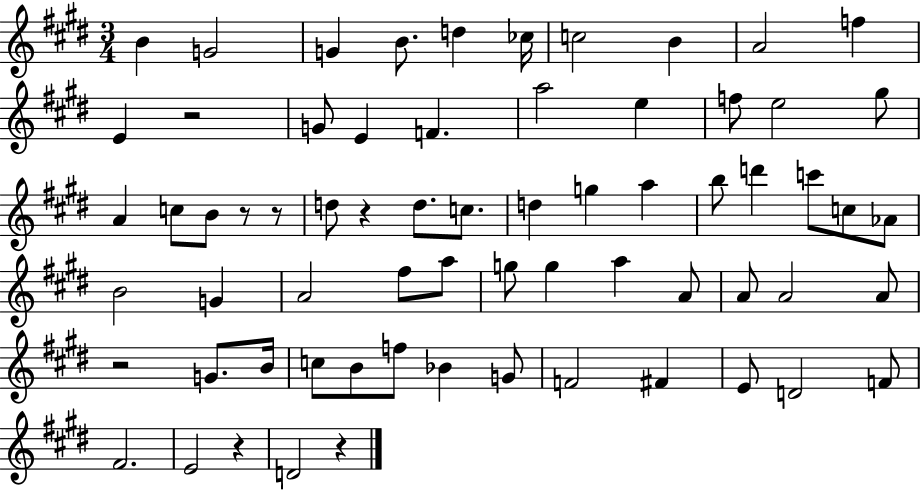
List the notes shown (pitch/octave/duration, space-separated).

B4/q G4/h G4/q B4/e. D5/q Cb5/s C5/h B4/q A4/h F5/q E4/q R/h G4/e E4/q F4/q. A5/h E5/q F5/e E5/h G#5/e A4/q C5/e B4/e R/e R/e D5/e R/q D5/e. C5/e. D5/q G5/q A5/q B5/e D6/q C6/e C5/e Ab4/e B4/h G4/q A4/h F#5/e A5/e G5/e G5/q A5/q A4/e A4/e A4/h A4/e R/h G4/e. B4/s C5/e B4/e F5/e Bb4/q G4/e F4/h F#4/q E4/e D4/h F4/e F#4/h. E4/h R/q D4/h R/q